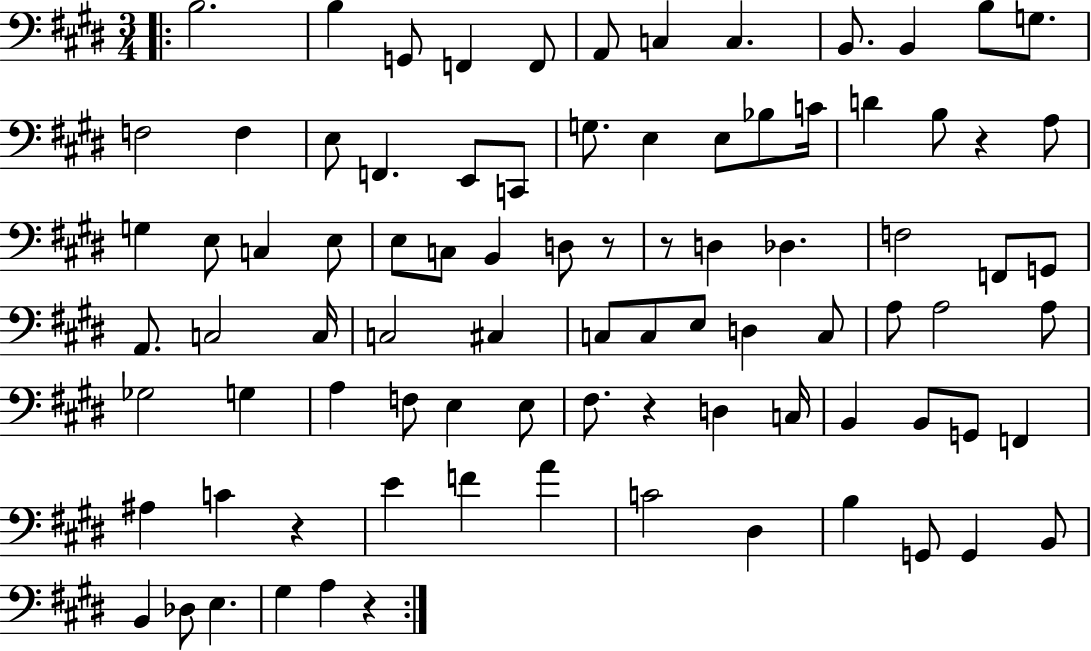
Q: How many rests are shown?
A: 6